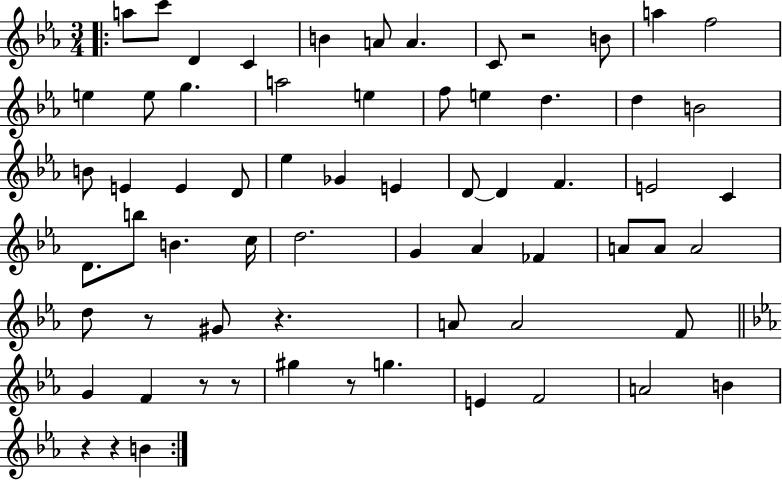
{
  \clef treble
  \numericTimeSignature
  \time 3/4
  \key ees \major
  \repeat volta 2 { \bar ".|:" a''8 c'''8 d'4 c'4 | b'4 a'8 a'4. | c'8 r2 b'8 | a''4 f''2 | \break e''4 e''8 g''4. | a''2 e''4 | f''8 e''4 d''4. | d''4 b'2 | \break b'8 e'4 e'4 d'8 | ees''4 ges'4 e'4 | d'8~ d'4 f'4. | e'2 c'4 | \break d'8. b''8 b'4. c''16 | d''2. | g'4 aes'4 fes'4 | a'8 a'8 a'2 | \break d''8 r8 gis'8 r4. | a'8 a'2 f'8 | \bar "||" \break \key ees \major g'4 f'4 r8 r8 | gis''4 r8 g''4. | e'4 f'2 | a'2 b'4 | \break r4 r4 b'4 | }
}